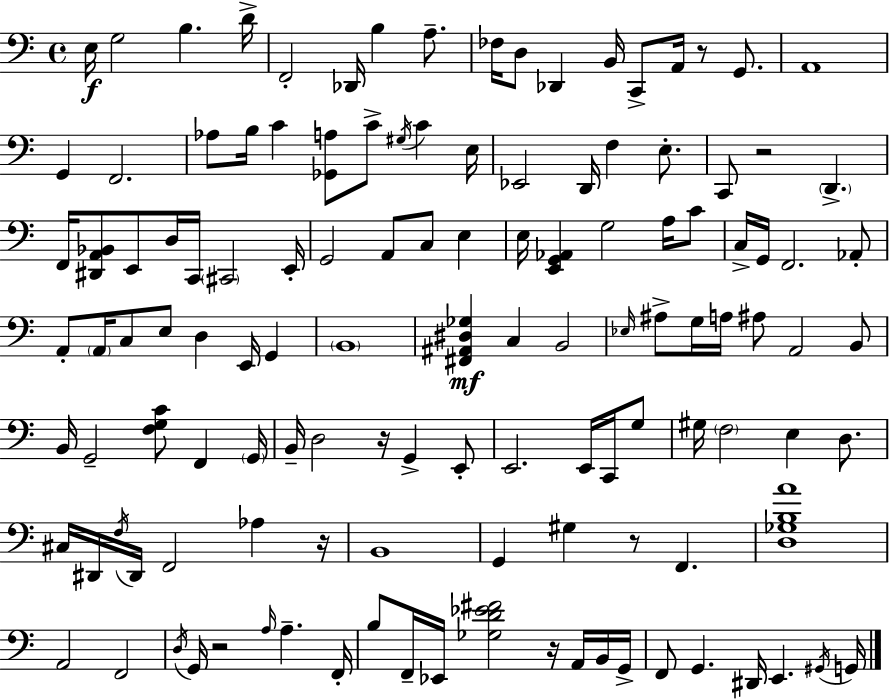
E3/s G3/h B3/q. D4/s F2/h Db2/s B3/q A3/e. Fb3/s D3/e Db2/q B2/s C2/e A2/s R/e G2/e. A2/w G2/q F2/h. Ab3/e B3/s C4/q [Gb2,A3]/e C4/e {G#3/s} C4/q E3/s Eb2/h D2/s F3/q E3/e. C2/e R/h D2/q. F2/s [D#2,A2,Bb2]/e E2/e D3/s C2/s C#2/h E2/s G2/h A2/e C3/e E3/q E3/s [E2,G2,Ab2]/q G3/h A3/s C4/e C3/s G2/s F2/h. Ab2/e A2/e A2/s C3/e E3/e D3/q E2/s G2/q B2/w [F#2,A#2,D#3,Gb3]/q C3/q B2/h {Eb3/s} A#3/e G3/s A3/s A#3/e A2/h B2/e B2/s G2/h [F3,G3,C4]/e F2/q G2/s B2/s D3/h R/s G2/q E2/e E2/h. E2/s C2/s G3/e G#3/s F3/h E3/q D3/e. C#3/s D#2/s {F3/s} D#2/s F2/h Ab3/q R/s B2/w G2/q G#3/q R/e F2/q. [D3,Gb3,B3,A4]/w A2/h F2/h {D3/s} G2/s R/h {A3/s} A3/q. F2/s B3/e F2/s Eb2/s [Gb3,D4,Eb4,F#4]/h R/s A2/s B2/s G2/s F2/e G2/q. D#2/s E2/q. {G#2/s} G2/s